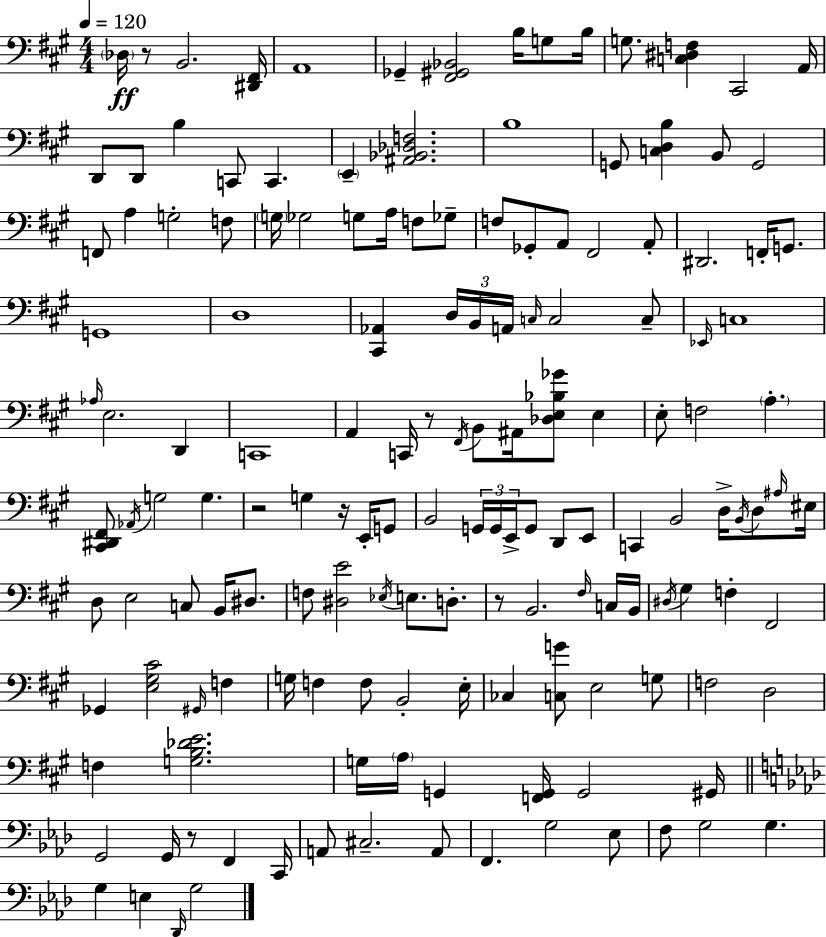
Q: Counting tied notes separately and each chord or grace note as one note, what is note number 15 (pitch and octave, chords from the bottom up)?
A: D2